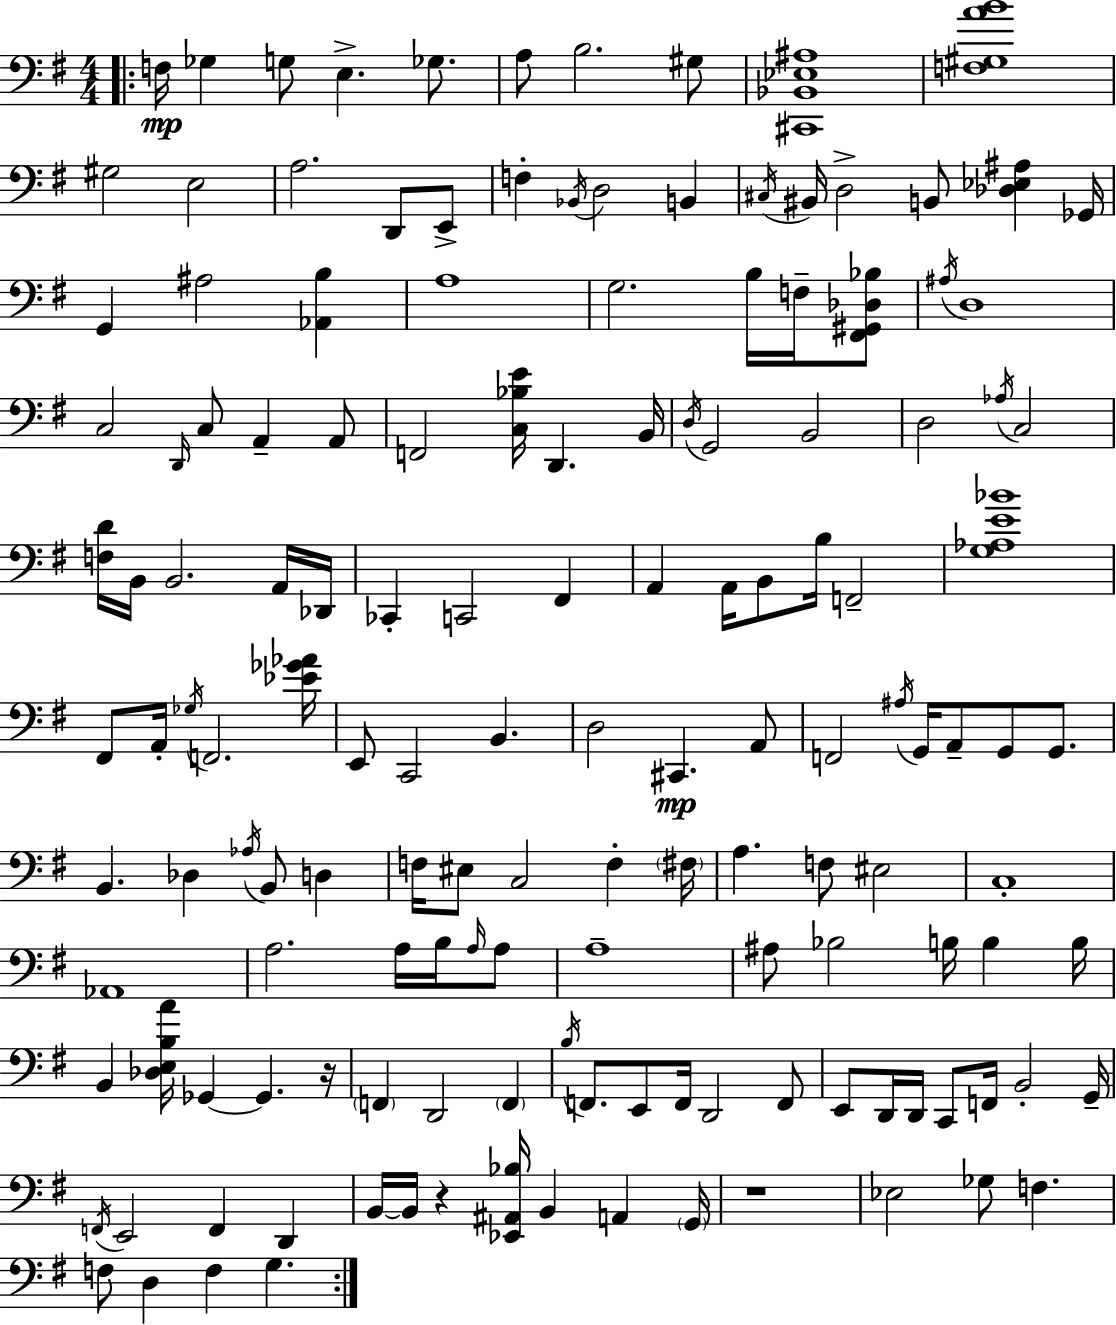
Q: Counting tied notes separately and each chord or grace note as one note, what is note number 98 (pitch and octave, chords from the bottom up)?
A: A3